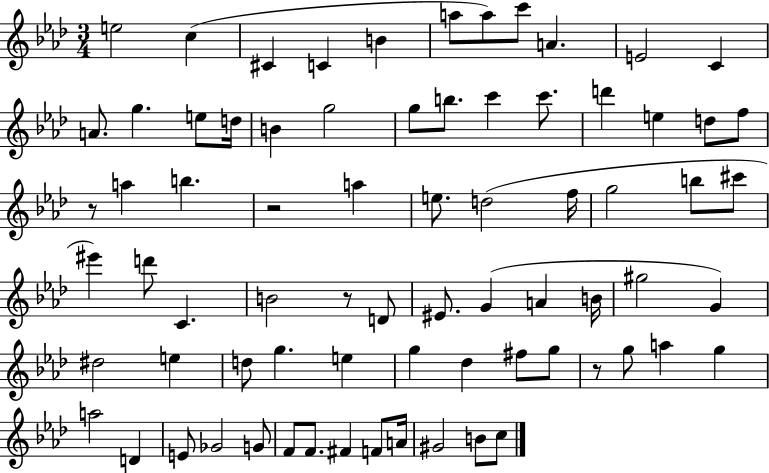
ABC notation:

X:1
T:
M:3/4
L:1/8
K:Ab
=e4 (c2 | ^C2 =C2 =B2 | =a =a) c' =A3 | =E4 C2 |
=A3/2 g3 =e =d/2 | =B2 g4 | g =b3/2 c'2 c'3/2 | =d'2 =e2 =d f |
z =a2 =b3 | z4 =a2 | =e3/2 (=d4 f/2 | g4 =b ^c' |
^e'2) =d' C3 | =B4 z =D | ^E3/2 (G2 =A2 =B/2 | ^g4 =G2) |
^d4 =e2 | =d g3 =e2 | g2 d2 ^f g | z g =a2 g2 |
=a4 =D2 | =E _G4 =G | F F3/2 ^F2 =F =A/2 | ^G4 =B c |]